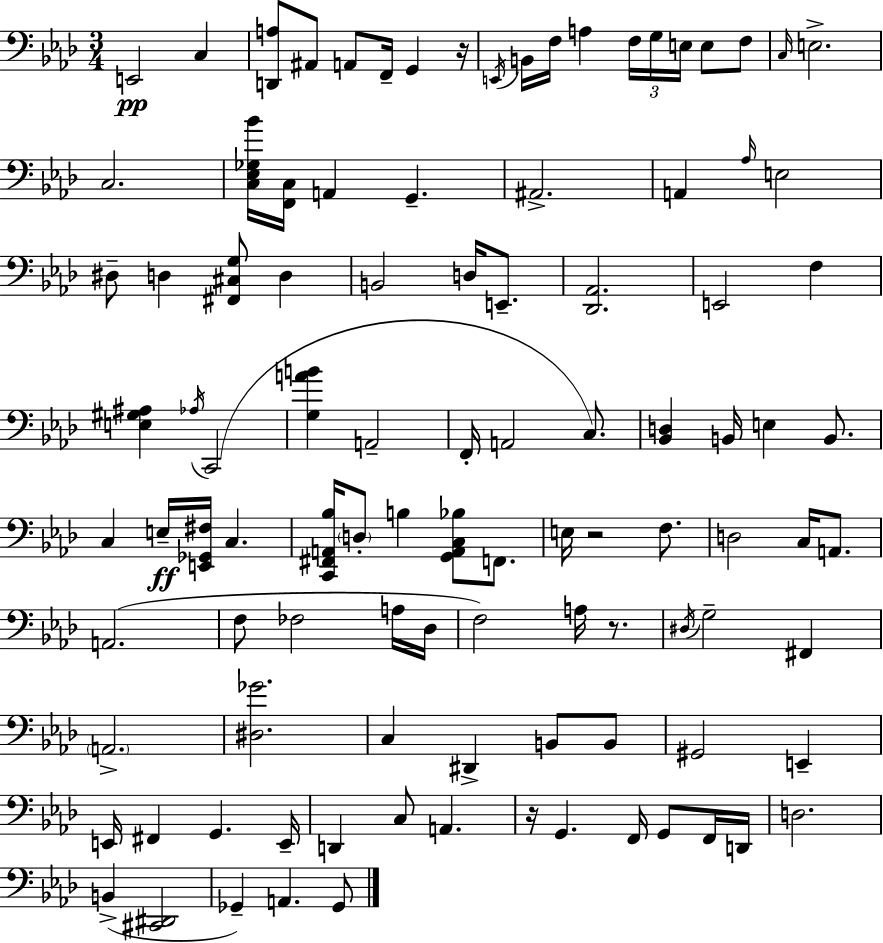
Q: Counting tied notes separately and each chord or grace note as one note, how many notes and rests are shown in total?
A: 103